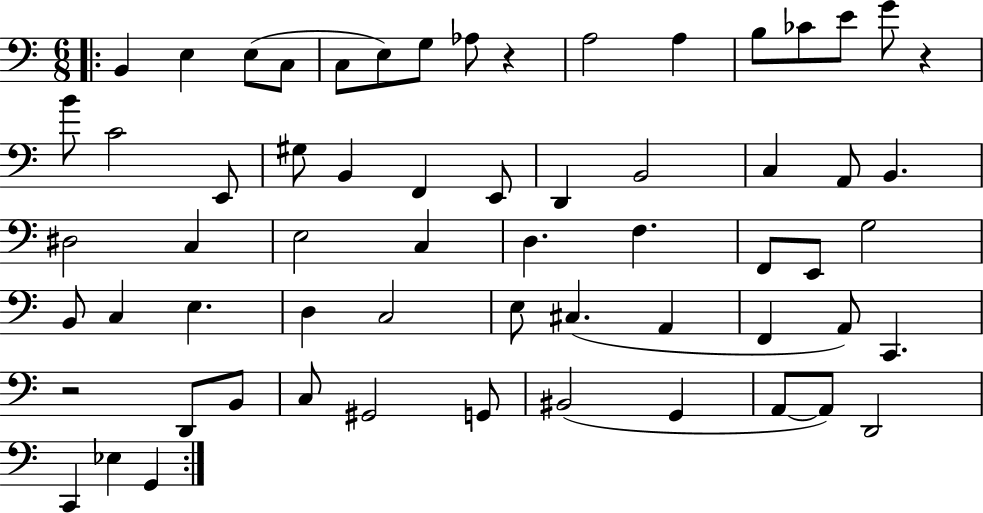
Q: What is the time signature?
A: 6/8